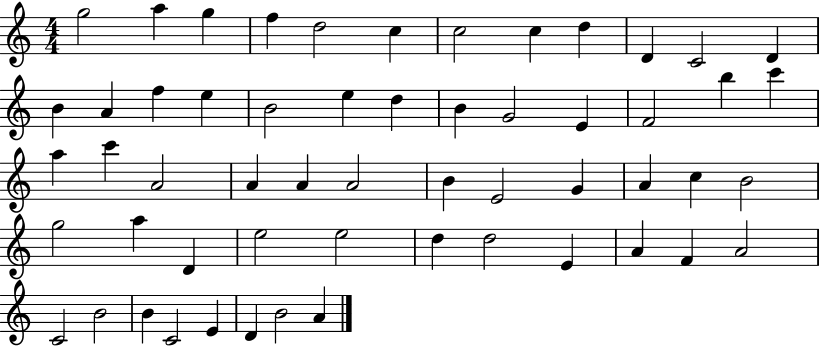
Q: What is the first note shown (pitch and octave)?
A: G5